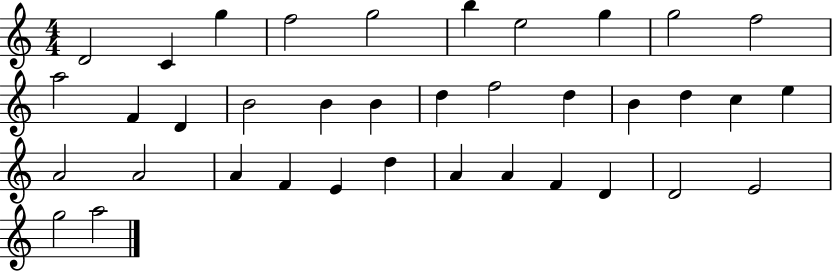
{
  \clef treble
  \numericTimeSignature
  \time 4/4
  \key c \major
  d'2 c'4 g''4 | f''2 g''2 | b''4 e''2 g''4 | g''2 f''2 | \break a''2 f'4 d'4 | b'2 b'4 b'4 | d''4 f''2 d''4 | b'4 d''4 c''4 e''4 | \break a'2 a'2 | a'4 f'4 e'4 d''4 | a'4 a'4 f'4 d'4 | d'2 e'2 | \break g''2 a''2 | \bar "|."
}